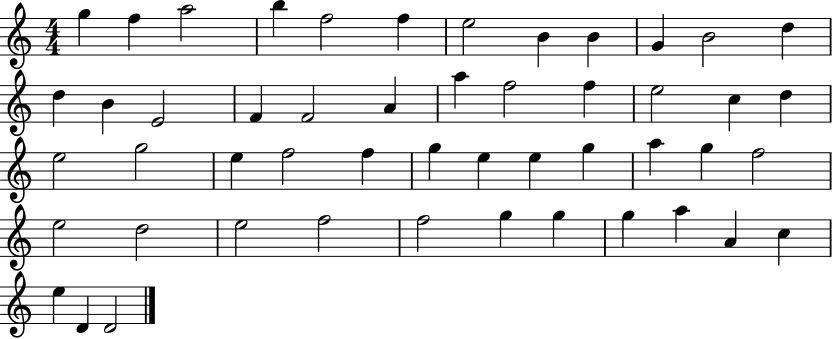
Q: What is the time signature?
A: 4/4